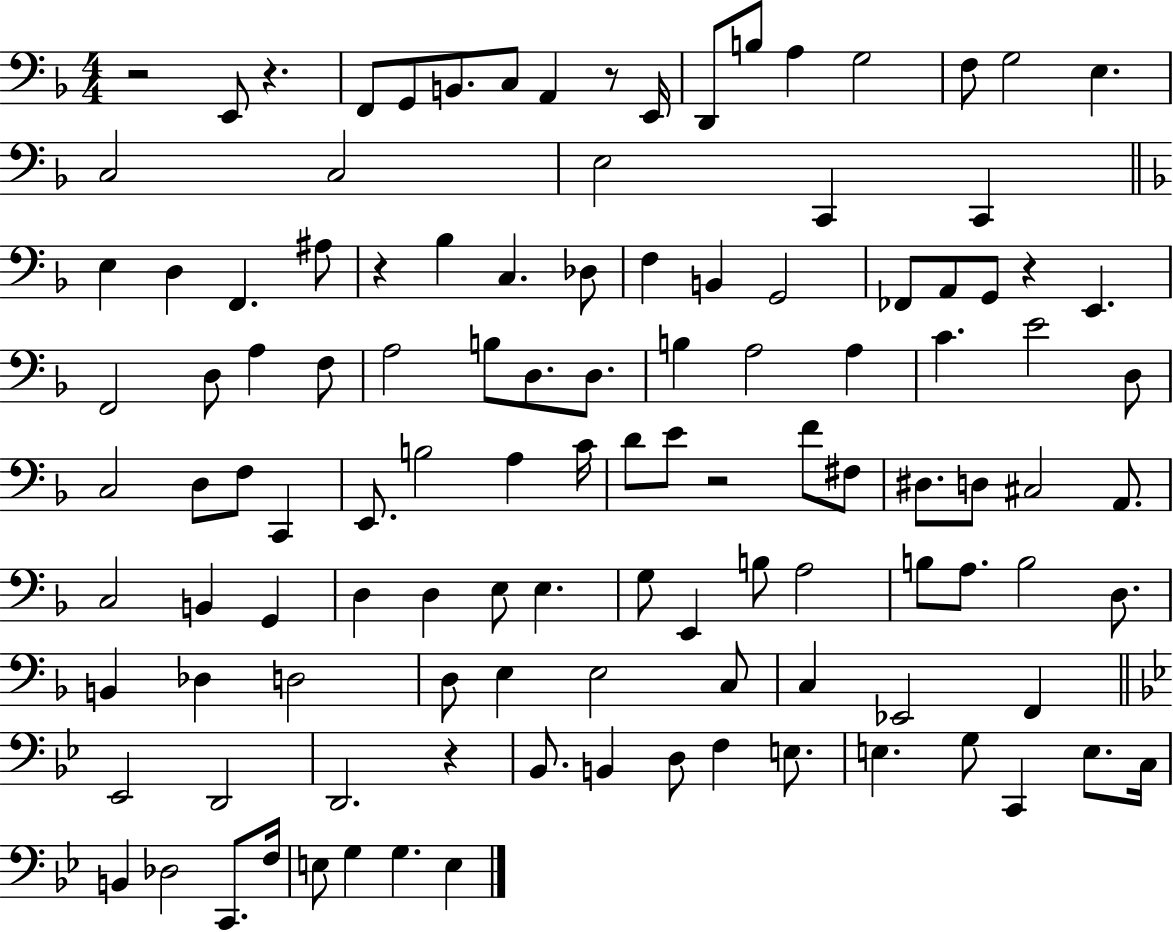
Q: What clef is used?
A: bass